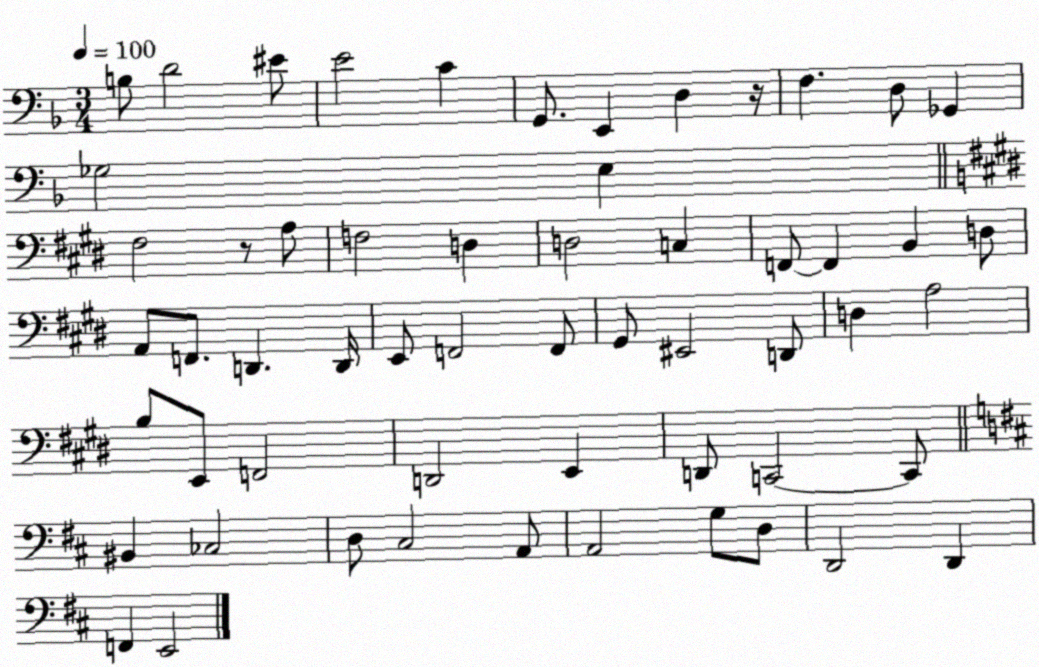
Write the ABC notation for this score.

X:1
T:
M:3/4
L:1/8
Q:1/4=100
K:F clef=bass
=B, D4 ^E | E4 C2 | G,,3/2 E,,2 D,2 z/2 | F,3 D, _G,,2 |
_G,4 E,2 ||
K:E clef=bass
F,4 z A, | =F,4 =D,2 | =D,4 =C,2 | =F,,- =F,,2 B,,2 =D, |
A,, =F,,3/2 =D,,3 =D,,/2 | E,, =F,,4 =F,, | G,, ^E,,4 =D,, | =D,2 A,4 |
B, E,, =F,,4 | =D,,4 E,,2 | =D,, =C,,4- =C,, ||
K:D clef=bass
^B,,2 _C,4 | D, C,4 A,, | A,,4 G, D, | D,,4 D,,2 |
=F,,2 E,,4 |]